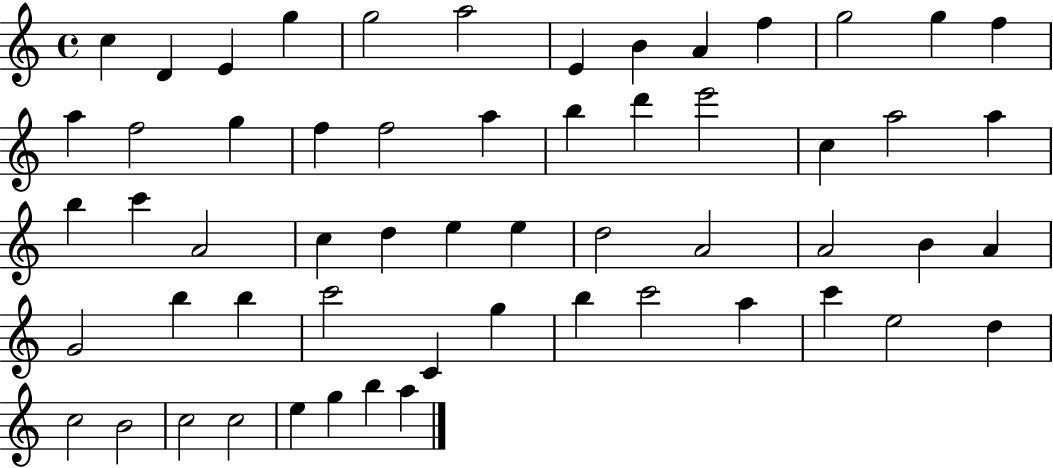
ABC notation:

X:1
T:
M:C
L:1/8
K:C
c2 D2 E2 g2 | g4 a4 | E2 B2 A2 f2 | g4 g2 f2 |
a2 f4 g2 | f2 f4 a2 | b2 d'2 e'4 | c2 a4 a2 |
b2 c'2 A4 | c2 d2 e2 e2 | d4 A4 | A4 B2 A2 |
G4 b2 b2 | c'4 C2 g2 | b2 c'4 a2 | c'2 e4 d2 |
c4 B4 | c4 c4 | e2 g2 b2 a2 |]